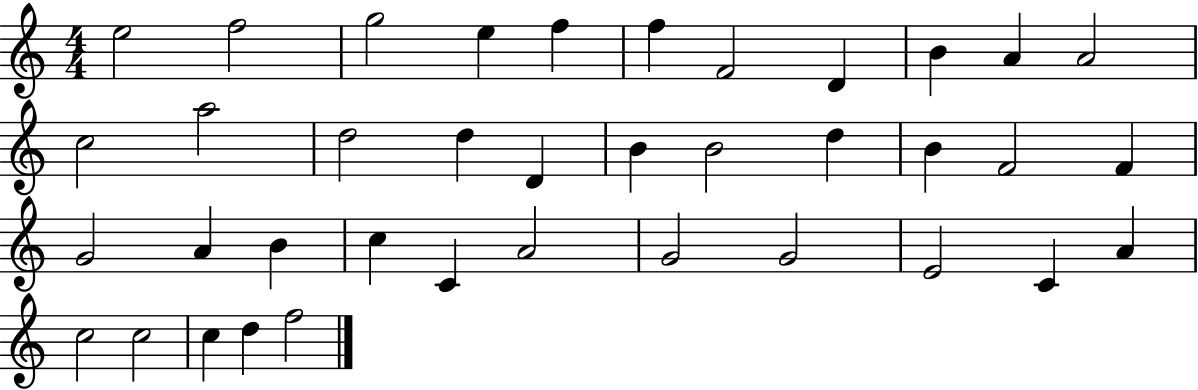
{
  \clef treble
  \numericTimeSignature
  \time 4/4
  \key c \major
  e''2 f''2 | g''2 e''4 f''4 | f''4 f'2 d'4 | b'4 a'4 a'2 | \break c''2 a''2 | d''2 d''4 d'4 | b'4 b'2 d''4 | b'4 f'2 f'4 | \break g'2 a'4 b'4 | c''4 c'4 a'2 | g'2 g'2 | e'2 c'4 a'4 | \break c''2 c''2 | c''4 d''4 f''2 | \bar "|."
}